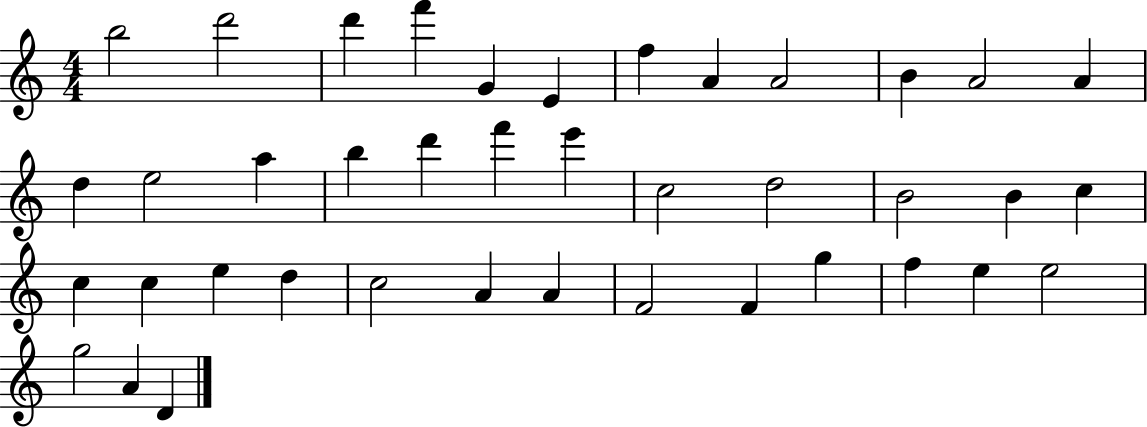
X:1
T:
M:4/4
L:1/8
K:C
b4 d'4 | d'2 f'2 G2 E2 | f2 A2 A4 | B2 A4 A2 |
d2 e4 a2 | b2 d'2 f'2 e'2 | c4 d4 | B4 B2 c2 |
c2 c2 e2 d2 | c4 A2 A2 | F4 F2 g2 | f2 e2 e4 |
g4 A2 D2 |]